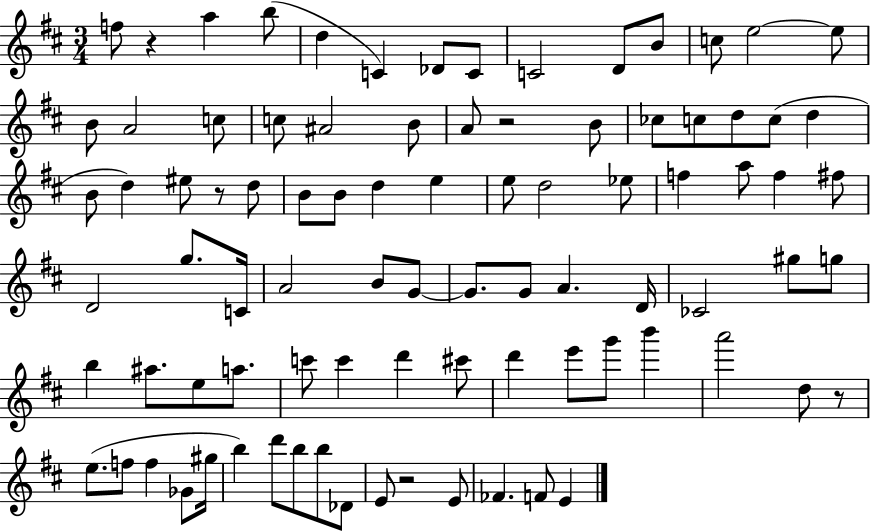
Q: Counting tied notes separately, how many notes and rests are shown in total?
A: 88